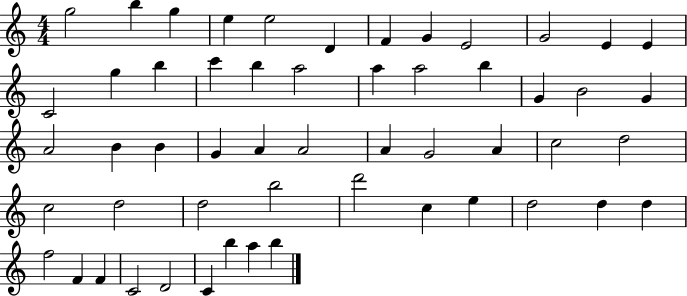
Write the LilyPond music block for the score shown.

{
  \clef treble
  \numericTimeSignature
  \time 4/4
  \key c \major
  g''2 b''4 g''4 | e''4 e''2 d'4 | f'4 g'4 e'2 | g'2 e'4 e'4 | \break c'2 g''4 b''4 | c'''4 b''4 a''2 | a''4 a''2 b''4 | g'4 b'2 g'4 | \break a'2 b'4 b'4 | g'4 a'4 a'2 | a'4 g'2 a'4 | c''2 d''2 | \break c''2 d''2 | d''2 b''2 | d'''2 c''4 e''4 | d''2 d''4 d''4 | \break f''2 f'4 f'4 | c'2 d'2 | c'4 b''4 a''4 b''4 | \bar "|."
}